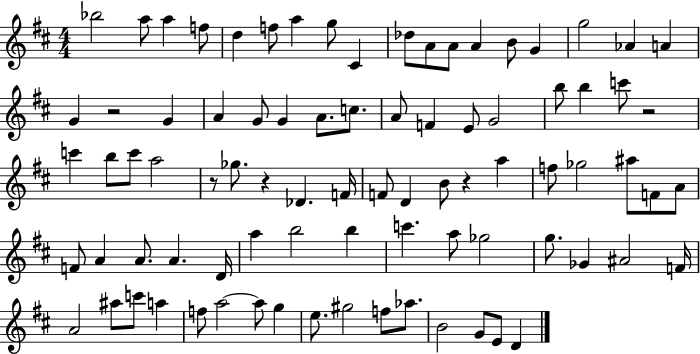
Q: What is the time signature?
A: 4/4